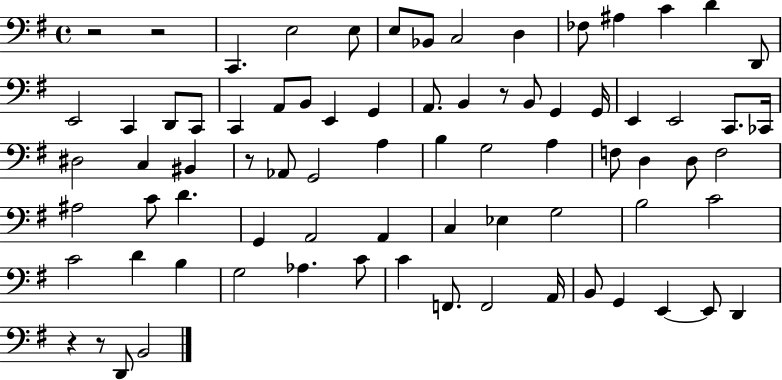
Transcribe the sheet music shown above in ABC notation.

X:1
T:
M:C
L:1/8
K:G clef=bass
z4 z4 | C,,3 E,4 E, | E, _B,, C,4 D,2 | _F, ^A,2 C2 D2 D,, |
E,,4 C,,2 D,, C,, | C,,2 A,, B,, E,,2 G,,2 | A,,3/2 B,,2 z B,, G,,2 G,,/2 | E,,2 E,,4 C,,3/2 _C,,/2 |
^D,4 C,2 ^B,,2 | z _A,, G,,4 =A,2 | B,2 G,4 A,2 | =F, D,2 D, =F,4 |
^A,4 C D3 | G,,2 A,,4 A,,2 | C,2 _E,2 G,4 | B,4 C4 |
C4 D2 B,2 | G,4 _A,3 C | C2 =F,,3/2 =F,,4 A,,/2 | B,, G,,2 E,,2- E,, D,,2 |
z2 z D,, B,,4 |]